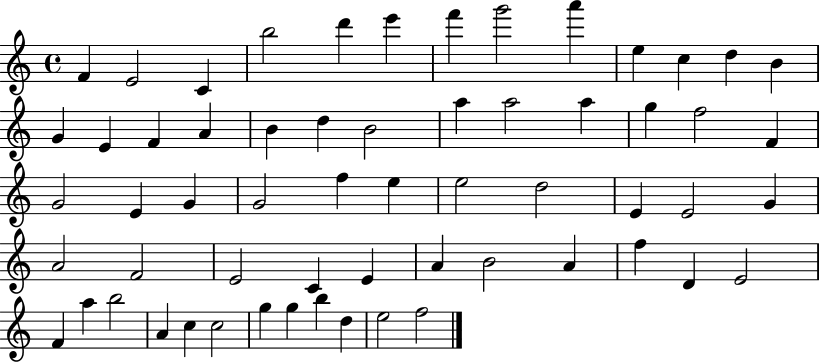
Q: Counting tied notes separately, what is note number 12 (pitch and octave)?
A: D5